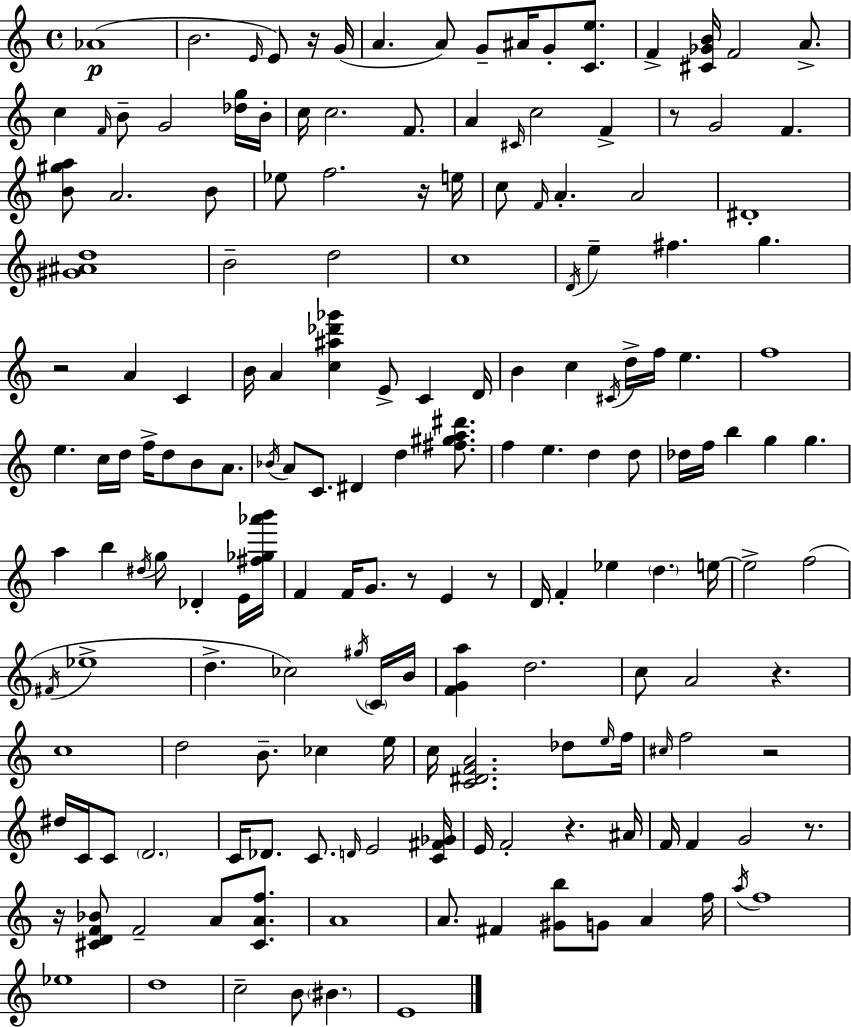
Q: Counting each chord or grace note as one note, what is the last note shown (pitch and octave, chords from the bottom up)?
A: E4